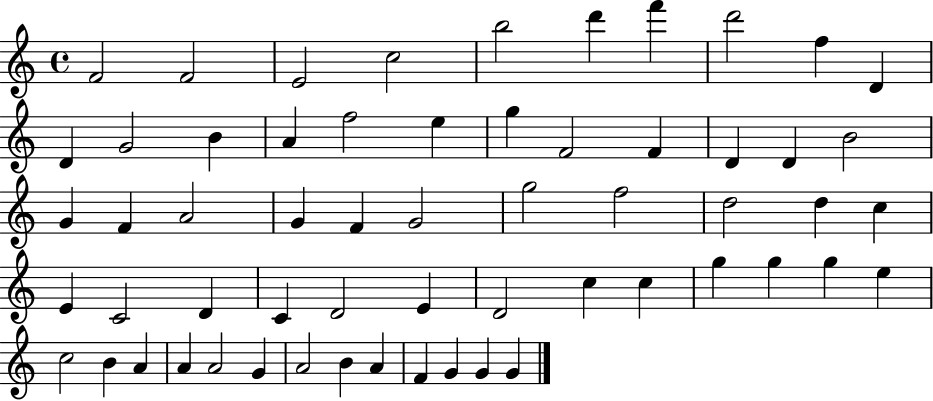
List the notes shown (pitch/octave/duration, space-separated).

F4/h F4/h E4/h C5/h B5/h D6/q F6/q D6/h F5/q D4/q D4/q G4/h B4/q A4/q F5/h E5/q G5/q F4/h F4/q D4/q D4/q B4/h G4/q F4/q A4/h G4/q F4/q G4/h G5/h F5/h D5/h D5/q C5/q E4/q C4/h D4/q C4/q D4/h E4/q D4/h C5/q C5/q G5/q G5/q G5/q E5/q C5/h B4/q A4/q A4/q A4/h G4/q A4/h B4/q A4/q F4/q G4/q G4/q G4/q